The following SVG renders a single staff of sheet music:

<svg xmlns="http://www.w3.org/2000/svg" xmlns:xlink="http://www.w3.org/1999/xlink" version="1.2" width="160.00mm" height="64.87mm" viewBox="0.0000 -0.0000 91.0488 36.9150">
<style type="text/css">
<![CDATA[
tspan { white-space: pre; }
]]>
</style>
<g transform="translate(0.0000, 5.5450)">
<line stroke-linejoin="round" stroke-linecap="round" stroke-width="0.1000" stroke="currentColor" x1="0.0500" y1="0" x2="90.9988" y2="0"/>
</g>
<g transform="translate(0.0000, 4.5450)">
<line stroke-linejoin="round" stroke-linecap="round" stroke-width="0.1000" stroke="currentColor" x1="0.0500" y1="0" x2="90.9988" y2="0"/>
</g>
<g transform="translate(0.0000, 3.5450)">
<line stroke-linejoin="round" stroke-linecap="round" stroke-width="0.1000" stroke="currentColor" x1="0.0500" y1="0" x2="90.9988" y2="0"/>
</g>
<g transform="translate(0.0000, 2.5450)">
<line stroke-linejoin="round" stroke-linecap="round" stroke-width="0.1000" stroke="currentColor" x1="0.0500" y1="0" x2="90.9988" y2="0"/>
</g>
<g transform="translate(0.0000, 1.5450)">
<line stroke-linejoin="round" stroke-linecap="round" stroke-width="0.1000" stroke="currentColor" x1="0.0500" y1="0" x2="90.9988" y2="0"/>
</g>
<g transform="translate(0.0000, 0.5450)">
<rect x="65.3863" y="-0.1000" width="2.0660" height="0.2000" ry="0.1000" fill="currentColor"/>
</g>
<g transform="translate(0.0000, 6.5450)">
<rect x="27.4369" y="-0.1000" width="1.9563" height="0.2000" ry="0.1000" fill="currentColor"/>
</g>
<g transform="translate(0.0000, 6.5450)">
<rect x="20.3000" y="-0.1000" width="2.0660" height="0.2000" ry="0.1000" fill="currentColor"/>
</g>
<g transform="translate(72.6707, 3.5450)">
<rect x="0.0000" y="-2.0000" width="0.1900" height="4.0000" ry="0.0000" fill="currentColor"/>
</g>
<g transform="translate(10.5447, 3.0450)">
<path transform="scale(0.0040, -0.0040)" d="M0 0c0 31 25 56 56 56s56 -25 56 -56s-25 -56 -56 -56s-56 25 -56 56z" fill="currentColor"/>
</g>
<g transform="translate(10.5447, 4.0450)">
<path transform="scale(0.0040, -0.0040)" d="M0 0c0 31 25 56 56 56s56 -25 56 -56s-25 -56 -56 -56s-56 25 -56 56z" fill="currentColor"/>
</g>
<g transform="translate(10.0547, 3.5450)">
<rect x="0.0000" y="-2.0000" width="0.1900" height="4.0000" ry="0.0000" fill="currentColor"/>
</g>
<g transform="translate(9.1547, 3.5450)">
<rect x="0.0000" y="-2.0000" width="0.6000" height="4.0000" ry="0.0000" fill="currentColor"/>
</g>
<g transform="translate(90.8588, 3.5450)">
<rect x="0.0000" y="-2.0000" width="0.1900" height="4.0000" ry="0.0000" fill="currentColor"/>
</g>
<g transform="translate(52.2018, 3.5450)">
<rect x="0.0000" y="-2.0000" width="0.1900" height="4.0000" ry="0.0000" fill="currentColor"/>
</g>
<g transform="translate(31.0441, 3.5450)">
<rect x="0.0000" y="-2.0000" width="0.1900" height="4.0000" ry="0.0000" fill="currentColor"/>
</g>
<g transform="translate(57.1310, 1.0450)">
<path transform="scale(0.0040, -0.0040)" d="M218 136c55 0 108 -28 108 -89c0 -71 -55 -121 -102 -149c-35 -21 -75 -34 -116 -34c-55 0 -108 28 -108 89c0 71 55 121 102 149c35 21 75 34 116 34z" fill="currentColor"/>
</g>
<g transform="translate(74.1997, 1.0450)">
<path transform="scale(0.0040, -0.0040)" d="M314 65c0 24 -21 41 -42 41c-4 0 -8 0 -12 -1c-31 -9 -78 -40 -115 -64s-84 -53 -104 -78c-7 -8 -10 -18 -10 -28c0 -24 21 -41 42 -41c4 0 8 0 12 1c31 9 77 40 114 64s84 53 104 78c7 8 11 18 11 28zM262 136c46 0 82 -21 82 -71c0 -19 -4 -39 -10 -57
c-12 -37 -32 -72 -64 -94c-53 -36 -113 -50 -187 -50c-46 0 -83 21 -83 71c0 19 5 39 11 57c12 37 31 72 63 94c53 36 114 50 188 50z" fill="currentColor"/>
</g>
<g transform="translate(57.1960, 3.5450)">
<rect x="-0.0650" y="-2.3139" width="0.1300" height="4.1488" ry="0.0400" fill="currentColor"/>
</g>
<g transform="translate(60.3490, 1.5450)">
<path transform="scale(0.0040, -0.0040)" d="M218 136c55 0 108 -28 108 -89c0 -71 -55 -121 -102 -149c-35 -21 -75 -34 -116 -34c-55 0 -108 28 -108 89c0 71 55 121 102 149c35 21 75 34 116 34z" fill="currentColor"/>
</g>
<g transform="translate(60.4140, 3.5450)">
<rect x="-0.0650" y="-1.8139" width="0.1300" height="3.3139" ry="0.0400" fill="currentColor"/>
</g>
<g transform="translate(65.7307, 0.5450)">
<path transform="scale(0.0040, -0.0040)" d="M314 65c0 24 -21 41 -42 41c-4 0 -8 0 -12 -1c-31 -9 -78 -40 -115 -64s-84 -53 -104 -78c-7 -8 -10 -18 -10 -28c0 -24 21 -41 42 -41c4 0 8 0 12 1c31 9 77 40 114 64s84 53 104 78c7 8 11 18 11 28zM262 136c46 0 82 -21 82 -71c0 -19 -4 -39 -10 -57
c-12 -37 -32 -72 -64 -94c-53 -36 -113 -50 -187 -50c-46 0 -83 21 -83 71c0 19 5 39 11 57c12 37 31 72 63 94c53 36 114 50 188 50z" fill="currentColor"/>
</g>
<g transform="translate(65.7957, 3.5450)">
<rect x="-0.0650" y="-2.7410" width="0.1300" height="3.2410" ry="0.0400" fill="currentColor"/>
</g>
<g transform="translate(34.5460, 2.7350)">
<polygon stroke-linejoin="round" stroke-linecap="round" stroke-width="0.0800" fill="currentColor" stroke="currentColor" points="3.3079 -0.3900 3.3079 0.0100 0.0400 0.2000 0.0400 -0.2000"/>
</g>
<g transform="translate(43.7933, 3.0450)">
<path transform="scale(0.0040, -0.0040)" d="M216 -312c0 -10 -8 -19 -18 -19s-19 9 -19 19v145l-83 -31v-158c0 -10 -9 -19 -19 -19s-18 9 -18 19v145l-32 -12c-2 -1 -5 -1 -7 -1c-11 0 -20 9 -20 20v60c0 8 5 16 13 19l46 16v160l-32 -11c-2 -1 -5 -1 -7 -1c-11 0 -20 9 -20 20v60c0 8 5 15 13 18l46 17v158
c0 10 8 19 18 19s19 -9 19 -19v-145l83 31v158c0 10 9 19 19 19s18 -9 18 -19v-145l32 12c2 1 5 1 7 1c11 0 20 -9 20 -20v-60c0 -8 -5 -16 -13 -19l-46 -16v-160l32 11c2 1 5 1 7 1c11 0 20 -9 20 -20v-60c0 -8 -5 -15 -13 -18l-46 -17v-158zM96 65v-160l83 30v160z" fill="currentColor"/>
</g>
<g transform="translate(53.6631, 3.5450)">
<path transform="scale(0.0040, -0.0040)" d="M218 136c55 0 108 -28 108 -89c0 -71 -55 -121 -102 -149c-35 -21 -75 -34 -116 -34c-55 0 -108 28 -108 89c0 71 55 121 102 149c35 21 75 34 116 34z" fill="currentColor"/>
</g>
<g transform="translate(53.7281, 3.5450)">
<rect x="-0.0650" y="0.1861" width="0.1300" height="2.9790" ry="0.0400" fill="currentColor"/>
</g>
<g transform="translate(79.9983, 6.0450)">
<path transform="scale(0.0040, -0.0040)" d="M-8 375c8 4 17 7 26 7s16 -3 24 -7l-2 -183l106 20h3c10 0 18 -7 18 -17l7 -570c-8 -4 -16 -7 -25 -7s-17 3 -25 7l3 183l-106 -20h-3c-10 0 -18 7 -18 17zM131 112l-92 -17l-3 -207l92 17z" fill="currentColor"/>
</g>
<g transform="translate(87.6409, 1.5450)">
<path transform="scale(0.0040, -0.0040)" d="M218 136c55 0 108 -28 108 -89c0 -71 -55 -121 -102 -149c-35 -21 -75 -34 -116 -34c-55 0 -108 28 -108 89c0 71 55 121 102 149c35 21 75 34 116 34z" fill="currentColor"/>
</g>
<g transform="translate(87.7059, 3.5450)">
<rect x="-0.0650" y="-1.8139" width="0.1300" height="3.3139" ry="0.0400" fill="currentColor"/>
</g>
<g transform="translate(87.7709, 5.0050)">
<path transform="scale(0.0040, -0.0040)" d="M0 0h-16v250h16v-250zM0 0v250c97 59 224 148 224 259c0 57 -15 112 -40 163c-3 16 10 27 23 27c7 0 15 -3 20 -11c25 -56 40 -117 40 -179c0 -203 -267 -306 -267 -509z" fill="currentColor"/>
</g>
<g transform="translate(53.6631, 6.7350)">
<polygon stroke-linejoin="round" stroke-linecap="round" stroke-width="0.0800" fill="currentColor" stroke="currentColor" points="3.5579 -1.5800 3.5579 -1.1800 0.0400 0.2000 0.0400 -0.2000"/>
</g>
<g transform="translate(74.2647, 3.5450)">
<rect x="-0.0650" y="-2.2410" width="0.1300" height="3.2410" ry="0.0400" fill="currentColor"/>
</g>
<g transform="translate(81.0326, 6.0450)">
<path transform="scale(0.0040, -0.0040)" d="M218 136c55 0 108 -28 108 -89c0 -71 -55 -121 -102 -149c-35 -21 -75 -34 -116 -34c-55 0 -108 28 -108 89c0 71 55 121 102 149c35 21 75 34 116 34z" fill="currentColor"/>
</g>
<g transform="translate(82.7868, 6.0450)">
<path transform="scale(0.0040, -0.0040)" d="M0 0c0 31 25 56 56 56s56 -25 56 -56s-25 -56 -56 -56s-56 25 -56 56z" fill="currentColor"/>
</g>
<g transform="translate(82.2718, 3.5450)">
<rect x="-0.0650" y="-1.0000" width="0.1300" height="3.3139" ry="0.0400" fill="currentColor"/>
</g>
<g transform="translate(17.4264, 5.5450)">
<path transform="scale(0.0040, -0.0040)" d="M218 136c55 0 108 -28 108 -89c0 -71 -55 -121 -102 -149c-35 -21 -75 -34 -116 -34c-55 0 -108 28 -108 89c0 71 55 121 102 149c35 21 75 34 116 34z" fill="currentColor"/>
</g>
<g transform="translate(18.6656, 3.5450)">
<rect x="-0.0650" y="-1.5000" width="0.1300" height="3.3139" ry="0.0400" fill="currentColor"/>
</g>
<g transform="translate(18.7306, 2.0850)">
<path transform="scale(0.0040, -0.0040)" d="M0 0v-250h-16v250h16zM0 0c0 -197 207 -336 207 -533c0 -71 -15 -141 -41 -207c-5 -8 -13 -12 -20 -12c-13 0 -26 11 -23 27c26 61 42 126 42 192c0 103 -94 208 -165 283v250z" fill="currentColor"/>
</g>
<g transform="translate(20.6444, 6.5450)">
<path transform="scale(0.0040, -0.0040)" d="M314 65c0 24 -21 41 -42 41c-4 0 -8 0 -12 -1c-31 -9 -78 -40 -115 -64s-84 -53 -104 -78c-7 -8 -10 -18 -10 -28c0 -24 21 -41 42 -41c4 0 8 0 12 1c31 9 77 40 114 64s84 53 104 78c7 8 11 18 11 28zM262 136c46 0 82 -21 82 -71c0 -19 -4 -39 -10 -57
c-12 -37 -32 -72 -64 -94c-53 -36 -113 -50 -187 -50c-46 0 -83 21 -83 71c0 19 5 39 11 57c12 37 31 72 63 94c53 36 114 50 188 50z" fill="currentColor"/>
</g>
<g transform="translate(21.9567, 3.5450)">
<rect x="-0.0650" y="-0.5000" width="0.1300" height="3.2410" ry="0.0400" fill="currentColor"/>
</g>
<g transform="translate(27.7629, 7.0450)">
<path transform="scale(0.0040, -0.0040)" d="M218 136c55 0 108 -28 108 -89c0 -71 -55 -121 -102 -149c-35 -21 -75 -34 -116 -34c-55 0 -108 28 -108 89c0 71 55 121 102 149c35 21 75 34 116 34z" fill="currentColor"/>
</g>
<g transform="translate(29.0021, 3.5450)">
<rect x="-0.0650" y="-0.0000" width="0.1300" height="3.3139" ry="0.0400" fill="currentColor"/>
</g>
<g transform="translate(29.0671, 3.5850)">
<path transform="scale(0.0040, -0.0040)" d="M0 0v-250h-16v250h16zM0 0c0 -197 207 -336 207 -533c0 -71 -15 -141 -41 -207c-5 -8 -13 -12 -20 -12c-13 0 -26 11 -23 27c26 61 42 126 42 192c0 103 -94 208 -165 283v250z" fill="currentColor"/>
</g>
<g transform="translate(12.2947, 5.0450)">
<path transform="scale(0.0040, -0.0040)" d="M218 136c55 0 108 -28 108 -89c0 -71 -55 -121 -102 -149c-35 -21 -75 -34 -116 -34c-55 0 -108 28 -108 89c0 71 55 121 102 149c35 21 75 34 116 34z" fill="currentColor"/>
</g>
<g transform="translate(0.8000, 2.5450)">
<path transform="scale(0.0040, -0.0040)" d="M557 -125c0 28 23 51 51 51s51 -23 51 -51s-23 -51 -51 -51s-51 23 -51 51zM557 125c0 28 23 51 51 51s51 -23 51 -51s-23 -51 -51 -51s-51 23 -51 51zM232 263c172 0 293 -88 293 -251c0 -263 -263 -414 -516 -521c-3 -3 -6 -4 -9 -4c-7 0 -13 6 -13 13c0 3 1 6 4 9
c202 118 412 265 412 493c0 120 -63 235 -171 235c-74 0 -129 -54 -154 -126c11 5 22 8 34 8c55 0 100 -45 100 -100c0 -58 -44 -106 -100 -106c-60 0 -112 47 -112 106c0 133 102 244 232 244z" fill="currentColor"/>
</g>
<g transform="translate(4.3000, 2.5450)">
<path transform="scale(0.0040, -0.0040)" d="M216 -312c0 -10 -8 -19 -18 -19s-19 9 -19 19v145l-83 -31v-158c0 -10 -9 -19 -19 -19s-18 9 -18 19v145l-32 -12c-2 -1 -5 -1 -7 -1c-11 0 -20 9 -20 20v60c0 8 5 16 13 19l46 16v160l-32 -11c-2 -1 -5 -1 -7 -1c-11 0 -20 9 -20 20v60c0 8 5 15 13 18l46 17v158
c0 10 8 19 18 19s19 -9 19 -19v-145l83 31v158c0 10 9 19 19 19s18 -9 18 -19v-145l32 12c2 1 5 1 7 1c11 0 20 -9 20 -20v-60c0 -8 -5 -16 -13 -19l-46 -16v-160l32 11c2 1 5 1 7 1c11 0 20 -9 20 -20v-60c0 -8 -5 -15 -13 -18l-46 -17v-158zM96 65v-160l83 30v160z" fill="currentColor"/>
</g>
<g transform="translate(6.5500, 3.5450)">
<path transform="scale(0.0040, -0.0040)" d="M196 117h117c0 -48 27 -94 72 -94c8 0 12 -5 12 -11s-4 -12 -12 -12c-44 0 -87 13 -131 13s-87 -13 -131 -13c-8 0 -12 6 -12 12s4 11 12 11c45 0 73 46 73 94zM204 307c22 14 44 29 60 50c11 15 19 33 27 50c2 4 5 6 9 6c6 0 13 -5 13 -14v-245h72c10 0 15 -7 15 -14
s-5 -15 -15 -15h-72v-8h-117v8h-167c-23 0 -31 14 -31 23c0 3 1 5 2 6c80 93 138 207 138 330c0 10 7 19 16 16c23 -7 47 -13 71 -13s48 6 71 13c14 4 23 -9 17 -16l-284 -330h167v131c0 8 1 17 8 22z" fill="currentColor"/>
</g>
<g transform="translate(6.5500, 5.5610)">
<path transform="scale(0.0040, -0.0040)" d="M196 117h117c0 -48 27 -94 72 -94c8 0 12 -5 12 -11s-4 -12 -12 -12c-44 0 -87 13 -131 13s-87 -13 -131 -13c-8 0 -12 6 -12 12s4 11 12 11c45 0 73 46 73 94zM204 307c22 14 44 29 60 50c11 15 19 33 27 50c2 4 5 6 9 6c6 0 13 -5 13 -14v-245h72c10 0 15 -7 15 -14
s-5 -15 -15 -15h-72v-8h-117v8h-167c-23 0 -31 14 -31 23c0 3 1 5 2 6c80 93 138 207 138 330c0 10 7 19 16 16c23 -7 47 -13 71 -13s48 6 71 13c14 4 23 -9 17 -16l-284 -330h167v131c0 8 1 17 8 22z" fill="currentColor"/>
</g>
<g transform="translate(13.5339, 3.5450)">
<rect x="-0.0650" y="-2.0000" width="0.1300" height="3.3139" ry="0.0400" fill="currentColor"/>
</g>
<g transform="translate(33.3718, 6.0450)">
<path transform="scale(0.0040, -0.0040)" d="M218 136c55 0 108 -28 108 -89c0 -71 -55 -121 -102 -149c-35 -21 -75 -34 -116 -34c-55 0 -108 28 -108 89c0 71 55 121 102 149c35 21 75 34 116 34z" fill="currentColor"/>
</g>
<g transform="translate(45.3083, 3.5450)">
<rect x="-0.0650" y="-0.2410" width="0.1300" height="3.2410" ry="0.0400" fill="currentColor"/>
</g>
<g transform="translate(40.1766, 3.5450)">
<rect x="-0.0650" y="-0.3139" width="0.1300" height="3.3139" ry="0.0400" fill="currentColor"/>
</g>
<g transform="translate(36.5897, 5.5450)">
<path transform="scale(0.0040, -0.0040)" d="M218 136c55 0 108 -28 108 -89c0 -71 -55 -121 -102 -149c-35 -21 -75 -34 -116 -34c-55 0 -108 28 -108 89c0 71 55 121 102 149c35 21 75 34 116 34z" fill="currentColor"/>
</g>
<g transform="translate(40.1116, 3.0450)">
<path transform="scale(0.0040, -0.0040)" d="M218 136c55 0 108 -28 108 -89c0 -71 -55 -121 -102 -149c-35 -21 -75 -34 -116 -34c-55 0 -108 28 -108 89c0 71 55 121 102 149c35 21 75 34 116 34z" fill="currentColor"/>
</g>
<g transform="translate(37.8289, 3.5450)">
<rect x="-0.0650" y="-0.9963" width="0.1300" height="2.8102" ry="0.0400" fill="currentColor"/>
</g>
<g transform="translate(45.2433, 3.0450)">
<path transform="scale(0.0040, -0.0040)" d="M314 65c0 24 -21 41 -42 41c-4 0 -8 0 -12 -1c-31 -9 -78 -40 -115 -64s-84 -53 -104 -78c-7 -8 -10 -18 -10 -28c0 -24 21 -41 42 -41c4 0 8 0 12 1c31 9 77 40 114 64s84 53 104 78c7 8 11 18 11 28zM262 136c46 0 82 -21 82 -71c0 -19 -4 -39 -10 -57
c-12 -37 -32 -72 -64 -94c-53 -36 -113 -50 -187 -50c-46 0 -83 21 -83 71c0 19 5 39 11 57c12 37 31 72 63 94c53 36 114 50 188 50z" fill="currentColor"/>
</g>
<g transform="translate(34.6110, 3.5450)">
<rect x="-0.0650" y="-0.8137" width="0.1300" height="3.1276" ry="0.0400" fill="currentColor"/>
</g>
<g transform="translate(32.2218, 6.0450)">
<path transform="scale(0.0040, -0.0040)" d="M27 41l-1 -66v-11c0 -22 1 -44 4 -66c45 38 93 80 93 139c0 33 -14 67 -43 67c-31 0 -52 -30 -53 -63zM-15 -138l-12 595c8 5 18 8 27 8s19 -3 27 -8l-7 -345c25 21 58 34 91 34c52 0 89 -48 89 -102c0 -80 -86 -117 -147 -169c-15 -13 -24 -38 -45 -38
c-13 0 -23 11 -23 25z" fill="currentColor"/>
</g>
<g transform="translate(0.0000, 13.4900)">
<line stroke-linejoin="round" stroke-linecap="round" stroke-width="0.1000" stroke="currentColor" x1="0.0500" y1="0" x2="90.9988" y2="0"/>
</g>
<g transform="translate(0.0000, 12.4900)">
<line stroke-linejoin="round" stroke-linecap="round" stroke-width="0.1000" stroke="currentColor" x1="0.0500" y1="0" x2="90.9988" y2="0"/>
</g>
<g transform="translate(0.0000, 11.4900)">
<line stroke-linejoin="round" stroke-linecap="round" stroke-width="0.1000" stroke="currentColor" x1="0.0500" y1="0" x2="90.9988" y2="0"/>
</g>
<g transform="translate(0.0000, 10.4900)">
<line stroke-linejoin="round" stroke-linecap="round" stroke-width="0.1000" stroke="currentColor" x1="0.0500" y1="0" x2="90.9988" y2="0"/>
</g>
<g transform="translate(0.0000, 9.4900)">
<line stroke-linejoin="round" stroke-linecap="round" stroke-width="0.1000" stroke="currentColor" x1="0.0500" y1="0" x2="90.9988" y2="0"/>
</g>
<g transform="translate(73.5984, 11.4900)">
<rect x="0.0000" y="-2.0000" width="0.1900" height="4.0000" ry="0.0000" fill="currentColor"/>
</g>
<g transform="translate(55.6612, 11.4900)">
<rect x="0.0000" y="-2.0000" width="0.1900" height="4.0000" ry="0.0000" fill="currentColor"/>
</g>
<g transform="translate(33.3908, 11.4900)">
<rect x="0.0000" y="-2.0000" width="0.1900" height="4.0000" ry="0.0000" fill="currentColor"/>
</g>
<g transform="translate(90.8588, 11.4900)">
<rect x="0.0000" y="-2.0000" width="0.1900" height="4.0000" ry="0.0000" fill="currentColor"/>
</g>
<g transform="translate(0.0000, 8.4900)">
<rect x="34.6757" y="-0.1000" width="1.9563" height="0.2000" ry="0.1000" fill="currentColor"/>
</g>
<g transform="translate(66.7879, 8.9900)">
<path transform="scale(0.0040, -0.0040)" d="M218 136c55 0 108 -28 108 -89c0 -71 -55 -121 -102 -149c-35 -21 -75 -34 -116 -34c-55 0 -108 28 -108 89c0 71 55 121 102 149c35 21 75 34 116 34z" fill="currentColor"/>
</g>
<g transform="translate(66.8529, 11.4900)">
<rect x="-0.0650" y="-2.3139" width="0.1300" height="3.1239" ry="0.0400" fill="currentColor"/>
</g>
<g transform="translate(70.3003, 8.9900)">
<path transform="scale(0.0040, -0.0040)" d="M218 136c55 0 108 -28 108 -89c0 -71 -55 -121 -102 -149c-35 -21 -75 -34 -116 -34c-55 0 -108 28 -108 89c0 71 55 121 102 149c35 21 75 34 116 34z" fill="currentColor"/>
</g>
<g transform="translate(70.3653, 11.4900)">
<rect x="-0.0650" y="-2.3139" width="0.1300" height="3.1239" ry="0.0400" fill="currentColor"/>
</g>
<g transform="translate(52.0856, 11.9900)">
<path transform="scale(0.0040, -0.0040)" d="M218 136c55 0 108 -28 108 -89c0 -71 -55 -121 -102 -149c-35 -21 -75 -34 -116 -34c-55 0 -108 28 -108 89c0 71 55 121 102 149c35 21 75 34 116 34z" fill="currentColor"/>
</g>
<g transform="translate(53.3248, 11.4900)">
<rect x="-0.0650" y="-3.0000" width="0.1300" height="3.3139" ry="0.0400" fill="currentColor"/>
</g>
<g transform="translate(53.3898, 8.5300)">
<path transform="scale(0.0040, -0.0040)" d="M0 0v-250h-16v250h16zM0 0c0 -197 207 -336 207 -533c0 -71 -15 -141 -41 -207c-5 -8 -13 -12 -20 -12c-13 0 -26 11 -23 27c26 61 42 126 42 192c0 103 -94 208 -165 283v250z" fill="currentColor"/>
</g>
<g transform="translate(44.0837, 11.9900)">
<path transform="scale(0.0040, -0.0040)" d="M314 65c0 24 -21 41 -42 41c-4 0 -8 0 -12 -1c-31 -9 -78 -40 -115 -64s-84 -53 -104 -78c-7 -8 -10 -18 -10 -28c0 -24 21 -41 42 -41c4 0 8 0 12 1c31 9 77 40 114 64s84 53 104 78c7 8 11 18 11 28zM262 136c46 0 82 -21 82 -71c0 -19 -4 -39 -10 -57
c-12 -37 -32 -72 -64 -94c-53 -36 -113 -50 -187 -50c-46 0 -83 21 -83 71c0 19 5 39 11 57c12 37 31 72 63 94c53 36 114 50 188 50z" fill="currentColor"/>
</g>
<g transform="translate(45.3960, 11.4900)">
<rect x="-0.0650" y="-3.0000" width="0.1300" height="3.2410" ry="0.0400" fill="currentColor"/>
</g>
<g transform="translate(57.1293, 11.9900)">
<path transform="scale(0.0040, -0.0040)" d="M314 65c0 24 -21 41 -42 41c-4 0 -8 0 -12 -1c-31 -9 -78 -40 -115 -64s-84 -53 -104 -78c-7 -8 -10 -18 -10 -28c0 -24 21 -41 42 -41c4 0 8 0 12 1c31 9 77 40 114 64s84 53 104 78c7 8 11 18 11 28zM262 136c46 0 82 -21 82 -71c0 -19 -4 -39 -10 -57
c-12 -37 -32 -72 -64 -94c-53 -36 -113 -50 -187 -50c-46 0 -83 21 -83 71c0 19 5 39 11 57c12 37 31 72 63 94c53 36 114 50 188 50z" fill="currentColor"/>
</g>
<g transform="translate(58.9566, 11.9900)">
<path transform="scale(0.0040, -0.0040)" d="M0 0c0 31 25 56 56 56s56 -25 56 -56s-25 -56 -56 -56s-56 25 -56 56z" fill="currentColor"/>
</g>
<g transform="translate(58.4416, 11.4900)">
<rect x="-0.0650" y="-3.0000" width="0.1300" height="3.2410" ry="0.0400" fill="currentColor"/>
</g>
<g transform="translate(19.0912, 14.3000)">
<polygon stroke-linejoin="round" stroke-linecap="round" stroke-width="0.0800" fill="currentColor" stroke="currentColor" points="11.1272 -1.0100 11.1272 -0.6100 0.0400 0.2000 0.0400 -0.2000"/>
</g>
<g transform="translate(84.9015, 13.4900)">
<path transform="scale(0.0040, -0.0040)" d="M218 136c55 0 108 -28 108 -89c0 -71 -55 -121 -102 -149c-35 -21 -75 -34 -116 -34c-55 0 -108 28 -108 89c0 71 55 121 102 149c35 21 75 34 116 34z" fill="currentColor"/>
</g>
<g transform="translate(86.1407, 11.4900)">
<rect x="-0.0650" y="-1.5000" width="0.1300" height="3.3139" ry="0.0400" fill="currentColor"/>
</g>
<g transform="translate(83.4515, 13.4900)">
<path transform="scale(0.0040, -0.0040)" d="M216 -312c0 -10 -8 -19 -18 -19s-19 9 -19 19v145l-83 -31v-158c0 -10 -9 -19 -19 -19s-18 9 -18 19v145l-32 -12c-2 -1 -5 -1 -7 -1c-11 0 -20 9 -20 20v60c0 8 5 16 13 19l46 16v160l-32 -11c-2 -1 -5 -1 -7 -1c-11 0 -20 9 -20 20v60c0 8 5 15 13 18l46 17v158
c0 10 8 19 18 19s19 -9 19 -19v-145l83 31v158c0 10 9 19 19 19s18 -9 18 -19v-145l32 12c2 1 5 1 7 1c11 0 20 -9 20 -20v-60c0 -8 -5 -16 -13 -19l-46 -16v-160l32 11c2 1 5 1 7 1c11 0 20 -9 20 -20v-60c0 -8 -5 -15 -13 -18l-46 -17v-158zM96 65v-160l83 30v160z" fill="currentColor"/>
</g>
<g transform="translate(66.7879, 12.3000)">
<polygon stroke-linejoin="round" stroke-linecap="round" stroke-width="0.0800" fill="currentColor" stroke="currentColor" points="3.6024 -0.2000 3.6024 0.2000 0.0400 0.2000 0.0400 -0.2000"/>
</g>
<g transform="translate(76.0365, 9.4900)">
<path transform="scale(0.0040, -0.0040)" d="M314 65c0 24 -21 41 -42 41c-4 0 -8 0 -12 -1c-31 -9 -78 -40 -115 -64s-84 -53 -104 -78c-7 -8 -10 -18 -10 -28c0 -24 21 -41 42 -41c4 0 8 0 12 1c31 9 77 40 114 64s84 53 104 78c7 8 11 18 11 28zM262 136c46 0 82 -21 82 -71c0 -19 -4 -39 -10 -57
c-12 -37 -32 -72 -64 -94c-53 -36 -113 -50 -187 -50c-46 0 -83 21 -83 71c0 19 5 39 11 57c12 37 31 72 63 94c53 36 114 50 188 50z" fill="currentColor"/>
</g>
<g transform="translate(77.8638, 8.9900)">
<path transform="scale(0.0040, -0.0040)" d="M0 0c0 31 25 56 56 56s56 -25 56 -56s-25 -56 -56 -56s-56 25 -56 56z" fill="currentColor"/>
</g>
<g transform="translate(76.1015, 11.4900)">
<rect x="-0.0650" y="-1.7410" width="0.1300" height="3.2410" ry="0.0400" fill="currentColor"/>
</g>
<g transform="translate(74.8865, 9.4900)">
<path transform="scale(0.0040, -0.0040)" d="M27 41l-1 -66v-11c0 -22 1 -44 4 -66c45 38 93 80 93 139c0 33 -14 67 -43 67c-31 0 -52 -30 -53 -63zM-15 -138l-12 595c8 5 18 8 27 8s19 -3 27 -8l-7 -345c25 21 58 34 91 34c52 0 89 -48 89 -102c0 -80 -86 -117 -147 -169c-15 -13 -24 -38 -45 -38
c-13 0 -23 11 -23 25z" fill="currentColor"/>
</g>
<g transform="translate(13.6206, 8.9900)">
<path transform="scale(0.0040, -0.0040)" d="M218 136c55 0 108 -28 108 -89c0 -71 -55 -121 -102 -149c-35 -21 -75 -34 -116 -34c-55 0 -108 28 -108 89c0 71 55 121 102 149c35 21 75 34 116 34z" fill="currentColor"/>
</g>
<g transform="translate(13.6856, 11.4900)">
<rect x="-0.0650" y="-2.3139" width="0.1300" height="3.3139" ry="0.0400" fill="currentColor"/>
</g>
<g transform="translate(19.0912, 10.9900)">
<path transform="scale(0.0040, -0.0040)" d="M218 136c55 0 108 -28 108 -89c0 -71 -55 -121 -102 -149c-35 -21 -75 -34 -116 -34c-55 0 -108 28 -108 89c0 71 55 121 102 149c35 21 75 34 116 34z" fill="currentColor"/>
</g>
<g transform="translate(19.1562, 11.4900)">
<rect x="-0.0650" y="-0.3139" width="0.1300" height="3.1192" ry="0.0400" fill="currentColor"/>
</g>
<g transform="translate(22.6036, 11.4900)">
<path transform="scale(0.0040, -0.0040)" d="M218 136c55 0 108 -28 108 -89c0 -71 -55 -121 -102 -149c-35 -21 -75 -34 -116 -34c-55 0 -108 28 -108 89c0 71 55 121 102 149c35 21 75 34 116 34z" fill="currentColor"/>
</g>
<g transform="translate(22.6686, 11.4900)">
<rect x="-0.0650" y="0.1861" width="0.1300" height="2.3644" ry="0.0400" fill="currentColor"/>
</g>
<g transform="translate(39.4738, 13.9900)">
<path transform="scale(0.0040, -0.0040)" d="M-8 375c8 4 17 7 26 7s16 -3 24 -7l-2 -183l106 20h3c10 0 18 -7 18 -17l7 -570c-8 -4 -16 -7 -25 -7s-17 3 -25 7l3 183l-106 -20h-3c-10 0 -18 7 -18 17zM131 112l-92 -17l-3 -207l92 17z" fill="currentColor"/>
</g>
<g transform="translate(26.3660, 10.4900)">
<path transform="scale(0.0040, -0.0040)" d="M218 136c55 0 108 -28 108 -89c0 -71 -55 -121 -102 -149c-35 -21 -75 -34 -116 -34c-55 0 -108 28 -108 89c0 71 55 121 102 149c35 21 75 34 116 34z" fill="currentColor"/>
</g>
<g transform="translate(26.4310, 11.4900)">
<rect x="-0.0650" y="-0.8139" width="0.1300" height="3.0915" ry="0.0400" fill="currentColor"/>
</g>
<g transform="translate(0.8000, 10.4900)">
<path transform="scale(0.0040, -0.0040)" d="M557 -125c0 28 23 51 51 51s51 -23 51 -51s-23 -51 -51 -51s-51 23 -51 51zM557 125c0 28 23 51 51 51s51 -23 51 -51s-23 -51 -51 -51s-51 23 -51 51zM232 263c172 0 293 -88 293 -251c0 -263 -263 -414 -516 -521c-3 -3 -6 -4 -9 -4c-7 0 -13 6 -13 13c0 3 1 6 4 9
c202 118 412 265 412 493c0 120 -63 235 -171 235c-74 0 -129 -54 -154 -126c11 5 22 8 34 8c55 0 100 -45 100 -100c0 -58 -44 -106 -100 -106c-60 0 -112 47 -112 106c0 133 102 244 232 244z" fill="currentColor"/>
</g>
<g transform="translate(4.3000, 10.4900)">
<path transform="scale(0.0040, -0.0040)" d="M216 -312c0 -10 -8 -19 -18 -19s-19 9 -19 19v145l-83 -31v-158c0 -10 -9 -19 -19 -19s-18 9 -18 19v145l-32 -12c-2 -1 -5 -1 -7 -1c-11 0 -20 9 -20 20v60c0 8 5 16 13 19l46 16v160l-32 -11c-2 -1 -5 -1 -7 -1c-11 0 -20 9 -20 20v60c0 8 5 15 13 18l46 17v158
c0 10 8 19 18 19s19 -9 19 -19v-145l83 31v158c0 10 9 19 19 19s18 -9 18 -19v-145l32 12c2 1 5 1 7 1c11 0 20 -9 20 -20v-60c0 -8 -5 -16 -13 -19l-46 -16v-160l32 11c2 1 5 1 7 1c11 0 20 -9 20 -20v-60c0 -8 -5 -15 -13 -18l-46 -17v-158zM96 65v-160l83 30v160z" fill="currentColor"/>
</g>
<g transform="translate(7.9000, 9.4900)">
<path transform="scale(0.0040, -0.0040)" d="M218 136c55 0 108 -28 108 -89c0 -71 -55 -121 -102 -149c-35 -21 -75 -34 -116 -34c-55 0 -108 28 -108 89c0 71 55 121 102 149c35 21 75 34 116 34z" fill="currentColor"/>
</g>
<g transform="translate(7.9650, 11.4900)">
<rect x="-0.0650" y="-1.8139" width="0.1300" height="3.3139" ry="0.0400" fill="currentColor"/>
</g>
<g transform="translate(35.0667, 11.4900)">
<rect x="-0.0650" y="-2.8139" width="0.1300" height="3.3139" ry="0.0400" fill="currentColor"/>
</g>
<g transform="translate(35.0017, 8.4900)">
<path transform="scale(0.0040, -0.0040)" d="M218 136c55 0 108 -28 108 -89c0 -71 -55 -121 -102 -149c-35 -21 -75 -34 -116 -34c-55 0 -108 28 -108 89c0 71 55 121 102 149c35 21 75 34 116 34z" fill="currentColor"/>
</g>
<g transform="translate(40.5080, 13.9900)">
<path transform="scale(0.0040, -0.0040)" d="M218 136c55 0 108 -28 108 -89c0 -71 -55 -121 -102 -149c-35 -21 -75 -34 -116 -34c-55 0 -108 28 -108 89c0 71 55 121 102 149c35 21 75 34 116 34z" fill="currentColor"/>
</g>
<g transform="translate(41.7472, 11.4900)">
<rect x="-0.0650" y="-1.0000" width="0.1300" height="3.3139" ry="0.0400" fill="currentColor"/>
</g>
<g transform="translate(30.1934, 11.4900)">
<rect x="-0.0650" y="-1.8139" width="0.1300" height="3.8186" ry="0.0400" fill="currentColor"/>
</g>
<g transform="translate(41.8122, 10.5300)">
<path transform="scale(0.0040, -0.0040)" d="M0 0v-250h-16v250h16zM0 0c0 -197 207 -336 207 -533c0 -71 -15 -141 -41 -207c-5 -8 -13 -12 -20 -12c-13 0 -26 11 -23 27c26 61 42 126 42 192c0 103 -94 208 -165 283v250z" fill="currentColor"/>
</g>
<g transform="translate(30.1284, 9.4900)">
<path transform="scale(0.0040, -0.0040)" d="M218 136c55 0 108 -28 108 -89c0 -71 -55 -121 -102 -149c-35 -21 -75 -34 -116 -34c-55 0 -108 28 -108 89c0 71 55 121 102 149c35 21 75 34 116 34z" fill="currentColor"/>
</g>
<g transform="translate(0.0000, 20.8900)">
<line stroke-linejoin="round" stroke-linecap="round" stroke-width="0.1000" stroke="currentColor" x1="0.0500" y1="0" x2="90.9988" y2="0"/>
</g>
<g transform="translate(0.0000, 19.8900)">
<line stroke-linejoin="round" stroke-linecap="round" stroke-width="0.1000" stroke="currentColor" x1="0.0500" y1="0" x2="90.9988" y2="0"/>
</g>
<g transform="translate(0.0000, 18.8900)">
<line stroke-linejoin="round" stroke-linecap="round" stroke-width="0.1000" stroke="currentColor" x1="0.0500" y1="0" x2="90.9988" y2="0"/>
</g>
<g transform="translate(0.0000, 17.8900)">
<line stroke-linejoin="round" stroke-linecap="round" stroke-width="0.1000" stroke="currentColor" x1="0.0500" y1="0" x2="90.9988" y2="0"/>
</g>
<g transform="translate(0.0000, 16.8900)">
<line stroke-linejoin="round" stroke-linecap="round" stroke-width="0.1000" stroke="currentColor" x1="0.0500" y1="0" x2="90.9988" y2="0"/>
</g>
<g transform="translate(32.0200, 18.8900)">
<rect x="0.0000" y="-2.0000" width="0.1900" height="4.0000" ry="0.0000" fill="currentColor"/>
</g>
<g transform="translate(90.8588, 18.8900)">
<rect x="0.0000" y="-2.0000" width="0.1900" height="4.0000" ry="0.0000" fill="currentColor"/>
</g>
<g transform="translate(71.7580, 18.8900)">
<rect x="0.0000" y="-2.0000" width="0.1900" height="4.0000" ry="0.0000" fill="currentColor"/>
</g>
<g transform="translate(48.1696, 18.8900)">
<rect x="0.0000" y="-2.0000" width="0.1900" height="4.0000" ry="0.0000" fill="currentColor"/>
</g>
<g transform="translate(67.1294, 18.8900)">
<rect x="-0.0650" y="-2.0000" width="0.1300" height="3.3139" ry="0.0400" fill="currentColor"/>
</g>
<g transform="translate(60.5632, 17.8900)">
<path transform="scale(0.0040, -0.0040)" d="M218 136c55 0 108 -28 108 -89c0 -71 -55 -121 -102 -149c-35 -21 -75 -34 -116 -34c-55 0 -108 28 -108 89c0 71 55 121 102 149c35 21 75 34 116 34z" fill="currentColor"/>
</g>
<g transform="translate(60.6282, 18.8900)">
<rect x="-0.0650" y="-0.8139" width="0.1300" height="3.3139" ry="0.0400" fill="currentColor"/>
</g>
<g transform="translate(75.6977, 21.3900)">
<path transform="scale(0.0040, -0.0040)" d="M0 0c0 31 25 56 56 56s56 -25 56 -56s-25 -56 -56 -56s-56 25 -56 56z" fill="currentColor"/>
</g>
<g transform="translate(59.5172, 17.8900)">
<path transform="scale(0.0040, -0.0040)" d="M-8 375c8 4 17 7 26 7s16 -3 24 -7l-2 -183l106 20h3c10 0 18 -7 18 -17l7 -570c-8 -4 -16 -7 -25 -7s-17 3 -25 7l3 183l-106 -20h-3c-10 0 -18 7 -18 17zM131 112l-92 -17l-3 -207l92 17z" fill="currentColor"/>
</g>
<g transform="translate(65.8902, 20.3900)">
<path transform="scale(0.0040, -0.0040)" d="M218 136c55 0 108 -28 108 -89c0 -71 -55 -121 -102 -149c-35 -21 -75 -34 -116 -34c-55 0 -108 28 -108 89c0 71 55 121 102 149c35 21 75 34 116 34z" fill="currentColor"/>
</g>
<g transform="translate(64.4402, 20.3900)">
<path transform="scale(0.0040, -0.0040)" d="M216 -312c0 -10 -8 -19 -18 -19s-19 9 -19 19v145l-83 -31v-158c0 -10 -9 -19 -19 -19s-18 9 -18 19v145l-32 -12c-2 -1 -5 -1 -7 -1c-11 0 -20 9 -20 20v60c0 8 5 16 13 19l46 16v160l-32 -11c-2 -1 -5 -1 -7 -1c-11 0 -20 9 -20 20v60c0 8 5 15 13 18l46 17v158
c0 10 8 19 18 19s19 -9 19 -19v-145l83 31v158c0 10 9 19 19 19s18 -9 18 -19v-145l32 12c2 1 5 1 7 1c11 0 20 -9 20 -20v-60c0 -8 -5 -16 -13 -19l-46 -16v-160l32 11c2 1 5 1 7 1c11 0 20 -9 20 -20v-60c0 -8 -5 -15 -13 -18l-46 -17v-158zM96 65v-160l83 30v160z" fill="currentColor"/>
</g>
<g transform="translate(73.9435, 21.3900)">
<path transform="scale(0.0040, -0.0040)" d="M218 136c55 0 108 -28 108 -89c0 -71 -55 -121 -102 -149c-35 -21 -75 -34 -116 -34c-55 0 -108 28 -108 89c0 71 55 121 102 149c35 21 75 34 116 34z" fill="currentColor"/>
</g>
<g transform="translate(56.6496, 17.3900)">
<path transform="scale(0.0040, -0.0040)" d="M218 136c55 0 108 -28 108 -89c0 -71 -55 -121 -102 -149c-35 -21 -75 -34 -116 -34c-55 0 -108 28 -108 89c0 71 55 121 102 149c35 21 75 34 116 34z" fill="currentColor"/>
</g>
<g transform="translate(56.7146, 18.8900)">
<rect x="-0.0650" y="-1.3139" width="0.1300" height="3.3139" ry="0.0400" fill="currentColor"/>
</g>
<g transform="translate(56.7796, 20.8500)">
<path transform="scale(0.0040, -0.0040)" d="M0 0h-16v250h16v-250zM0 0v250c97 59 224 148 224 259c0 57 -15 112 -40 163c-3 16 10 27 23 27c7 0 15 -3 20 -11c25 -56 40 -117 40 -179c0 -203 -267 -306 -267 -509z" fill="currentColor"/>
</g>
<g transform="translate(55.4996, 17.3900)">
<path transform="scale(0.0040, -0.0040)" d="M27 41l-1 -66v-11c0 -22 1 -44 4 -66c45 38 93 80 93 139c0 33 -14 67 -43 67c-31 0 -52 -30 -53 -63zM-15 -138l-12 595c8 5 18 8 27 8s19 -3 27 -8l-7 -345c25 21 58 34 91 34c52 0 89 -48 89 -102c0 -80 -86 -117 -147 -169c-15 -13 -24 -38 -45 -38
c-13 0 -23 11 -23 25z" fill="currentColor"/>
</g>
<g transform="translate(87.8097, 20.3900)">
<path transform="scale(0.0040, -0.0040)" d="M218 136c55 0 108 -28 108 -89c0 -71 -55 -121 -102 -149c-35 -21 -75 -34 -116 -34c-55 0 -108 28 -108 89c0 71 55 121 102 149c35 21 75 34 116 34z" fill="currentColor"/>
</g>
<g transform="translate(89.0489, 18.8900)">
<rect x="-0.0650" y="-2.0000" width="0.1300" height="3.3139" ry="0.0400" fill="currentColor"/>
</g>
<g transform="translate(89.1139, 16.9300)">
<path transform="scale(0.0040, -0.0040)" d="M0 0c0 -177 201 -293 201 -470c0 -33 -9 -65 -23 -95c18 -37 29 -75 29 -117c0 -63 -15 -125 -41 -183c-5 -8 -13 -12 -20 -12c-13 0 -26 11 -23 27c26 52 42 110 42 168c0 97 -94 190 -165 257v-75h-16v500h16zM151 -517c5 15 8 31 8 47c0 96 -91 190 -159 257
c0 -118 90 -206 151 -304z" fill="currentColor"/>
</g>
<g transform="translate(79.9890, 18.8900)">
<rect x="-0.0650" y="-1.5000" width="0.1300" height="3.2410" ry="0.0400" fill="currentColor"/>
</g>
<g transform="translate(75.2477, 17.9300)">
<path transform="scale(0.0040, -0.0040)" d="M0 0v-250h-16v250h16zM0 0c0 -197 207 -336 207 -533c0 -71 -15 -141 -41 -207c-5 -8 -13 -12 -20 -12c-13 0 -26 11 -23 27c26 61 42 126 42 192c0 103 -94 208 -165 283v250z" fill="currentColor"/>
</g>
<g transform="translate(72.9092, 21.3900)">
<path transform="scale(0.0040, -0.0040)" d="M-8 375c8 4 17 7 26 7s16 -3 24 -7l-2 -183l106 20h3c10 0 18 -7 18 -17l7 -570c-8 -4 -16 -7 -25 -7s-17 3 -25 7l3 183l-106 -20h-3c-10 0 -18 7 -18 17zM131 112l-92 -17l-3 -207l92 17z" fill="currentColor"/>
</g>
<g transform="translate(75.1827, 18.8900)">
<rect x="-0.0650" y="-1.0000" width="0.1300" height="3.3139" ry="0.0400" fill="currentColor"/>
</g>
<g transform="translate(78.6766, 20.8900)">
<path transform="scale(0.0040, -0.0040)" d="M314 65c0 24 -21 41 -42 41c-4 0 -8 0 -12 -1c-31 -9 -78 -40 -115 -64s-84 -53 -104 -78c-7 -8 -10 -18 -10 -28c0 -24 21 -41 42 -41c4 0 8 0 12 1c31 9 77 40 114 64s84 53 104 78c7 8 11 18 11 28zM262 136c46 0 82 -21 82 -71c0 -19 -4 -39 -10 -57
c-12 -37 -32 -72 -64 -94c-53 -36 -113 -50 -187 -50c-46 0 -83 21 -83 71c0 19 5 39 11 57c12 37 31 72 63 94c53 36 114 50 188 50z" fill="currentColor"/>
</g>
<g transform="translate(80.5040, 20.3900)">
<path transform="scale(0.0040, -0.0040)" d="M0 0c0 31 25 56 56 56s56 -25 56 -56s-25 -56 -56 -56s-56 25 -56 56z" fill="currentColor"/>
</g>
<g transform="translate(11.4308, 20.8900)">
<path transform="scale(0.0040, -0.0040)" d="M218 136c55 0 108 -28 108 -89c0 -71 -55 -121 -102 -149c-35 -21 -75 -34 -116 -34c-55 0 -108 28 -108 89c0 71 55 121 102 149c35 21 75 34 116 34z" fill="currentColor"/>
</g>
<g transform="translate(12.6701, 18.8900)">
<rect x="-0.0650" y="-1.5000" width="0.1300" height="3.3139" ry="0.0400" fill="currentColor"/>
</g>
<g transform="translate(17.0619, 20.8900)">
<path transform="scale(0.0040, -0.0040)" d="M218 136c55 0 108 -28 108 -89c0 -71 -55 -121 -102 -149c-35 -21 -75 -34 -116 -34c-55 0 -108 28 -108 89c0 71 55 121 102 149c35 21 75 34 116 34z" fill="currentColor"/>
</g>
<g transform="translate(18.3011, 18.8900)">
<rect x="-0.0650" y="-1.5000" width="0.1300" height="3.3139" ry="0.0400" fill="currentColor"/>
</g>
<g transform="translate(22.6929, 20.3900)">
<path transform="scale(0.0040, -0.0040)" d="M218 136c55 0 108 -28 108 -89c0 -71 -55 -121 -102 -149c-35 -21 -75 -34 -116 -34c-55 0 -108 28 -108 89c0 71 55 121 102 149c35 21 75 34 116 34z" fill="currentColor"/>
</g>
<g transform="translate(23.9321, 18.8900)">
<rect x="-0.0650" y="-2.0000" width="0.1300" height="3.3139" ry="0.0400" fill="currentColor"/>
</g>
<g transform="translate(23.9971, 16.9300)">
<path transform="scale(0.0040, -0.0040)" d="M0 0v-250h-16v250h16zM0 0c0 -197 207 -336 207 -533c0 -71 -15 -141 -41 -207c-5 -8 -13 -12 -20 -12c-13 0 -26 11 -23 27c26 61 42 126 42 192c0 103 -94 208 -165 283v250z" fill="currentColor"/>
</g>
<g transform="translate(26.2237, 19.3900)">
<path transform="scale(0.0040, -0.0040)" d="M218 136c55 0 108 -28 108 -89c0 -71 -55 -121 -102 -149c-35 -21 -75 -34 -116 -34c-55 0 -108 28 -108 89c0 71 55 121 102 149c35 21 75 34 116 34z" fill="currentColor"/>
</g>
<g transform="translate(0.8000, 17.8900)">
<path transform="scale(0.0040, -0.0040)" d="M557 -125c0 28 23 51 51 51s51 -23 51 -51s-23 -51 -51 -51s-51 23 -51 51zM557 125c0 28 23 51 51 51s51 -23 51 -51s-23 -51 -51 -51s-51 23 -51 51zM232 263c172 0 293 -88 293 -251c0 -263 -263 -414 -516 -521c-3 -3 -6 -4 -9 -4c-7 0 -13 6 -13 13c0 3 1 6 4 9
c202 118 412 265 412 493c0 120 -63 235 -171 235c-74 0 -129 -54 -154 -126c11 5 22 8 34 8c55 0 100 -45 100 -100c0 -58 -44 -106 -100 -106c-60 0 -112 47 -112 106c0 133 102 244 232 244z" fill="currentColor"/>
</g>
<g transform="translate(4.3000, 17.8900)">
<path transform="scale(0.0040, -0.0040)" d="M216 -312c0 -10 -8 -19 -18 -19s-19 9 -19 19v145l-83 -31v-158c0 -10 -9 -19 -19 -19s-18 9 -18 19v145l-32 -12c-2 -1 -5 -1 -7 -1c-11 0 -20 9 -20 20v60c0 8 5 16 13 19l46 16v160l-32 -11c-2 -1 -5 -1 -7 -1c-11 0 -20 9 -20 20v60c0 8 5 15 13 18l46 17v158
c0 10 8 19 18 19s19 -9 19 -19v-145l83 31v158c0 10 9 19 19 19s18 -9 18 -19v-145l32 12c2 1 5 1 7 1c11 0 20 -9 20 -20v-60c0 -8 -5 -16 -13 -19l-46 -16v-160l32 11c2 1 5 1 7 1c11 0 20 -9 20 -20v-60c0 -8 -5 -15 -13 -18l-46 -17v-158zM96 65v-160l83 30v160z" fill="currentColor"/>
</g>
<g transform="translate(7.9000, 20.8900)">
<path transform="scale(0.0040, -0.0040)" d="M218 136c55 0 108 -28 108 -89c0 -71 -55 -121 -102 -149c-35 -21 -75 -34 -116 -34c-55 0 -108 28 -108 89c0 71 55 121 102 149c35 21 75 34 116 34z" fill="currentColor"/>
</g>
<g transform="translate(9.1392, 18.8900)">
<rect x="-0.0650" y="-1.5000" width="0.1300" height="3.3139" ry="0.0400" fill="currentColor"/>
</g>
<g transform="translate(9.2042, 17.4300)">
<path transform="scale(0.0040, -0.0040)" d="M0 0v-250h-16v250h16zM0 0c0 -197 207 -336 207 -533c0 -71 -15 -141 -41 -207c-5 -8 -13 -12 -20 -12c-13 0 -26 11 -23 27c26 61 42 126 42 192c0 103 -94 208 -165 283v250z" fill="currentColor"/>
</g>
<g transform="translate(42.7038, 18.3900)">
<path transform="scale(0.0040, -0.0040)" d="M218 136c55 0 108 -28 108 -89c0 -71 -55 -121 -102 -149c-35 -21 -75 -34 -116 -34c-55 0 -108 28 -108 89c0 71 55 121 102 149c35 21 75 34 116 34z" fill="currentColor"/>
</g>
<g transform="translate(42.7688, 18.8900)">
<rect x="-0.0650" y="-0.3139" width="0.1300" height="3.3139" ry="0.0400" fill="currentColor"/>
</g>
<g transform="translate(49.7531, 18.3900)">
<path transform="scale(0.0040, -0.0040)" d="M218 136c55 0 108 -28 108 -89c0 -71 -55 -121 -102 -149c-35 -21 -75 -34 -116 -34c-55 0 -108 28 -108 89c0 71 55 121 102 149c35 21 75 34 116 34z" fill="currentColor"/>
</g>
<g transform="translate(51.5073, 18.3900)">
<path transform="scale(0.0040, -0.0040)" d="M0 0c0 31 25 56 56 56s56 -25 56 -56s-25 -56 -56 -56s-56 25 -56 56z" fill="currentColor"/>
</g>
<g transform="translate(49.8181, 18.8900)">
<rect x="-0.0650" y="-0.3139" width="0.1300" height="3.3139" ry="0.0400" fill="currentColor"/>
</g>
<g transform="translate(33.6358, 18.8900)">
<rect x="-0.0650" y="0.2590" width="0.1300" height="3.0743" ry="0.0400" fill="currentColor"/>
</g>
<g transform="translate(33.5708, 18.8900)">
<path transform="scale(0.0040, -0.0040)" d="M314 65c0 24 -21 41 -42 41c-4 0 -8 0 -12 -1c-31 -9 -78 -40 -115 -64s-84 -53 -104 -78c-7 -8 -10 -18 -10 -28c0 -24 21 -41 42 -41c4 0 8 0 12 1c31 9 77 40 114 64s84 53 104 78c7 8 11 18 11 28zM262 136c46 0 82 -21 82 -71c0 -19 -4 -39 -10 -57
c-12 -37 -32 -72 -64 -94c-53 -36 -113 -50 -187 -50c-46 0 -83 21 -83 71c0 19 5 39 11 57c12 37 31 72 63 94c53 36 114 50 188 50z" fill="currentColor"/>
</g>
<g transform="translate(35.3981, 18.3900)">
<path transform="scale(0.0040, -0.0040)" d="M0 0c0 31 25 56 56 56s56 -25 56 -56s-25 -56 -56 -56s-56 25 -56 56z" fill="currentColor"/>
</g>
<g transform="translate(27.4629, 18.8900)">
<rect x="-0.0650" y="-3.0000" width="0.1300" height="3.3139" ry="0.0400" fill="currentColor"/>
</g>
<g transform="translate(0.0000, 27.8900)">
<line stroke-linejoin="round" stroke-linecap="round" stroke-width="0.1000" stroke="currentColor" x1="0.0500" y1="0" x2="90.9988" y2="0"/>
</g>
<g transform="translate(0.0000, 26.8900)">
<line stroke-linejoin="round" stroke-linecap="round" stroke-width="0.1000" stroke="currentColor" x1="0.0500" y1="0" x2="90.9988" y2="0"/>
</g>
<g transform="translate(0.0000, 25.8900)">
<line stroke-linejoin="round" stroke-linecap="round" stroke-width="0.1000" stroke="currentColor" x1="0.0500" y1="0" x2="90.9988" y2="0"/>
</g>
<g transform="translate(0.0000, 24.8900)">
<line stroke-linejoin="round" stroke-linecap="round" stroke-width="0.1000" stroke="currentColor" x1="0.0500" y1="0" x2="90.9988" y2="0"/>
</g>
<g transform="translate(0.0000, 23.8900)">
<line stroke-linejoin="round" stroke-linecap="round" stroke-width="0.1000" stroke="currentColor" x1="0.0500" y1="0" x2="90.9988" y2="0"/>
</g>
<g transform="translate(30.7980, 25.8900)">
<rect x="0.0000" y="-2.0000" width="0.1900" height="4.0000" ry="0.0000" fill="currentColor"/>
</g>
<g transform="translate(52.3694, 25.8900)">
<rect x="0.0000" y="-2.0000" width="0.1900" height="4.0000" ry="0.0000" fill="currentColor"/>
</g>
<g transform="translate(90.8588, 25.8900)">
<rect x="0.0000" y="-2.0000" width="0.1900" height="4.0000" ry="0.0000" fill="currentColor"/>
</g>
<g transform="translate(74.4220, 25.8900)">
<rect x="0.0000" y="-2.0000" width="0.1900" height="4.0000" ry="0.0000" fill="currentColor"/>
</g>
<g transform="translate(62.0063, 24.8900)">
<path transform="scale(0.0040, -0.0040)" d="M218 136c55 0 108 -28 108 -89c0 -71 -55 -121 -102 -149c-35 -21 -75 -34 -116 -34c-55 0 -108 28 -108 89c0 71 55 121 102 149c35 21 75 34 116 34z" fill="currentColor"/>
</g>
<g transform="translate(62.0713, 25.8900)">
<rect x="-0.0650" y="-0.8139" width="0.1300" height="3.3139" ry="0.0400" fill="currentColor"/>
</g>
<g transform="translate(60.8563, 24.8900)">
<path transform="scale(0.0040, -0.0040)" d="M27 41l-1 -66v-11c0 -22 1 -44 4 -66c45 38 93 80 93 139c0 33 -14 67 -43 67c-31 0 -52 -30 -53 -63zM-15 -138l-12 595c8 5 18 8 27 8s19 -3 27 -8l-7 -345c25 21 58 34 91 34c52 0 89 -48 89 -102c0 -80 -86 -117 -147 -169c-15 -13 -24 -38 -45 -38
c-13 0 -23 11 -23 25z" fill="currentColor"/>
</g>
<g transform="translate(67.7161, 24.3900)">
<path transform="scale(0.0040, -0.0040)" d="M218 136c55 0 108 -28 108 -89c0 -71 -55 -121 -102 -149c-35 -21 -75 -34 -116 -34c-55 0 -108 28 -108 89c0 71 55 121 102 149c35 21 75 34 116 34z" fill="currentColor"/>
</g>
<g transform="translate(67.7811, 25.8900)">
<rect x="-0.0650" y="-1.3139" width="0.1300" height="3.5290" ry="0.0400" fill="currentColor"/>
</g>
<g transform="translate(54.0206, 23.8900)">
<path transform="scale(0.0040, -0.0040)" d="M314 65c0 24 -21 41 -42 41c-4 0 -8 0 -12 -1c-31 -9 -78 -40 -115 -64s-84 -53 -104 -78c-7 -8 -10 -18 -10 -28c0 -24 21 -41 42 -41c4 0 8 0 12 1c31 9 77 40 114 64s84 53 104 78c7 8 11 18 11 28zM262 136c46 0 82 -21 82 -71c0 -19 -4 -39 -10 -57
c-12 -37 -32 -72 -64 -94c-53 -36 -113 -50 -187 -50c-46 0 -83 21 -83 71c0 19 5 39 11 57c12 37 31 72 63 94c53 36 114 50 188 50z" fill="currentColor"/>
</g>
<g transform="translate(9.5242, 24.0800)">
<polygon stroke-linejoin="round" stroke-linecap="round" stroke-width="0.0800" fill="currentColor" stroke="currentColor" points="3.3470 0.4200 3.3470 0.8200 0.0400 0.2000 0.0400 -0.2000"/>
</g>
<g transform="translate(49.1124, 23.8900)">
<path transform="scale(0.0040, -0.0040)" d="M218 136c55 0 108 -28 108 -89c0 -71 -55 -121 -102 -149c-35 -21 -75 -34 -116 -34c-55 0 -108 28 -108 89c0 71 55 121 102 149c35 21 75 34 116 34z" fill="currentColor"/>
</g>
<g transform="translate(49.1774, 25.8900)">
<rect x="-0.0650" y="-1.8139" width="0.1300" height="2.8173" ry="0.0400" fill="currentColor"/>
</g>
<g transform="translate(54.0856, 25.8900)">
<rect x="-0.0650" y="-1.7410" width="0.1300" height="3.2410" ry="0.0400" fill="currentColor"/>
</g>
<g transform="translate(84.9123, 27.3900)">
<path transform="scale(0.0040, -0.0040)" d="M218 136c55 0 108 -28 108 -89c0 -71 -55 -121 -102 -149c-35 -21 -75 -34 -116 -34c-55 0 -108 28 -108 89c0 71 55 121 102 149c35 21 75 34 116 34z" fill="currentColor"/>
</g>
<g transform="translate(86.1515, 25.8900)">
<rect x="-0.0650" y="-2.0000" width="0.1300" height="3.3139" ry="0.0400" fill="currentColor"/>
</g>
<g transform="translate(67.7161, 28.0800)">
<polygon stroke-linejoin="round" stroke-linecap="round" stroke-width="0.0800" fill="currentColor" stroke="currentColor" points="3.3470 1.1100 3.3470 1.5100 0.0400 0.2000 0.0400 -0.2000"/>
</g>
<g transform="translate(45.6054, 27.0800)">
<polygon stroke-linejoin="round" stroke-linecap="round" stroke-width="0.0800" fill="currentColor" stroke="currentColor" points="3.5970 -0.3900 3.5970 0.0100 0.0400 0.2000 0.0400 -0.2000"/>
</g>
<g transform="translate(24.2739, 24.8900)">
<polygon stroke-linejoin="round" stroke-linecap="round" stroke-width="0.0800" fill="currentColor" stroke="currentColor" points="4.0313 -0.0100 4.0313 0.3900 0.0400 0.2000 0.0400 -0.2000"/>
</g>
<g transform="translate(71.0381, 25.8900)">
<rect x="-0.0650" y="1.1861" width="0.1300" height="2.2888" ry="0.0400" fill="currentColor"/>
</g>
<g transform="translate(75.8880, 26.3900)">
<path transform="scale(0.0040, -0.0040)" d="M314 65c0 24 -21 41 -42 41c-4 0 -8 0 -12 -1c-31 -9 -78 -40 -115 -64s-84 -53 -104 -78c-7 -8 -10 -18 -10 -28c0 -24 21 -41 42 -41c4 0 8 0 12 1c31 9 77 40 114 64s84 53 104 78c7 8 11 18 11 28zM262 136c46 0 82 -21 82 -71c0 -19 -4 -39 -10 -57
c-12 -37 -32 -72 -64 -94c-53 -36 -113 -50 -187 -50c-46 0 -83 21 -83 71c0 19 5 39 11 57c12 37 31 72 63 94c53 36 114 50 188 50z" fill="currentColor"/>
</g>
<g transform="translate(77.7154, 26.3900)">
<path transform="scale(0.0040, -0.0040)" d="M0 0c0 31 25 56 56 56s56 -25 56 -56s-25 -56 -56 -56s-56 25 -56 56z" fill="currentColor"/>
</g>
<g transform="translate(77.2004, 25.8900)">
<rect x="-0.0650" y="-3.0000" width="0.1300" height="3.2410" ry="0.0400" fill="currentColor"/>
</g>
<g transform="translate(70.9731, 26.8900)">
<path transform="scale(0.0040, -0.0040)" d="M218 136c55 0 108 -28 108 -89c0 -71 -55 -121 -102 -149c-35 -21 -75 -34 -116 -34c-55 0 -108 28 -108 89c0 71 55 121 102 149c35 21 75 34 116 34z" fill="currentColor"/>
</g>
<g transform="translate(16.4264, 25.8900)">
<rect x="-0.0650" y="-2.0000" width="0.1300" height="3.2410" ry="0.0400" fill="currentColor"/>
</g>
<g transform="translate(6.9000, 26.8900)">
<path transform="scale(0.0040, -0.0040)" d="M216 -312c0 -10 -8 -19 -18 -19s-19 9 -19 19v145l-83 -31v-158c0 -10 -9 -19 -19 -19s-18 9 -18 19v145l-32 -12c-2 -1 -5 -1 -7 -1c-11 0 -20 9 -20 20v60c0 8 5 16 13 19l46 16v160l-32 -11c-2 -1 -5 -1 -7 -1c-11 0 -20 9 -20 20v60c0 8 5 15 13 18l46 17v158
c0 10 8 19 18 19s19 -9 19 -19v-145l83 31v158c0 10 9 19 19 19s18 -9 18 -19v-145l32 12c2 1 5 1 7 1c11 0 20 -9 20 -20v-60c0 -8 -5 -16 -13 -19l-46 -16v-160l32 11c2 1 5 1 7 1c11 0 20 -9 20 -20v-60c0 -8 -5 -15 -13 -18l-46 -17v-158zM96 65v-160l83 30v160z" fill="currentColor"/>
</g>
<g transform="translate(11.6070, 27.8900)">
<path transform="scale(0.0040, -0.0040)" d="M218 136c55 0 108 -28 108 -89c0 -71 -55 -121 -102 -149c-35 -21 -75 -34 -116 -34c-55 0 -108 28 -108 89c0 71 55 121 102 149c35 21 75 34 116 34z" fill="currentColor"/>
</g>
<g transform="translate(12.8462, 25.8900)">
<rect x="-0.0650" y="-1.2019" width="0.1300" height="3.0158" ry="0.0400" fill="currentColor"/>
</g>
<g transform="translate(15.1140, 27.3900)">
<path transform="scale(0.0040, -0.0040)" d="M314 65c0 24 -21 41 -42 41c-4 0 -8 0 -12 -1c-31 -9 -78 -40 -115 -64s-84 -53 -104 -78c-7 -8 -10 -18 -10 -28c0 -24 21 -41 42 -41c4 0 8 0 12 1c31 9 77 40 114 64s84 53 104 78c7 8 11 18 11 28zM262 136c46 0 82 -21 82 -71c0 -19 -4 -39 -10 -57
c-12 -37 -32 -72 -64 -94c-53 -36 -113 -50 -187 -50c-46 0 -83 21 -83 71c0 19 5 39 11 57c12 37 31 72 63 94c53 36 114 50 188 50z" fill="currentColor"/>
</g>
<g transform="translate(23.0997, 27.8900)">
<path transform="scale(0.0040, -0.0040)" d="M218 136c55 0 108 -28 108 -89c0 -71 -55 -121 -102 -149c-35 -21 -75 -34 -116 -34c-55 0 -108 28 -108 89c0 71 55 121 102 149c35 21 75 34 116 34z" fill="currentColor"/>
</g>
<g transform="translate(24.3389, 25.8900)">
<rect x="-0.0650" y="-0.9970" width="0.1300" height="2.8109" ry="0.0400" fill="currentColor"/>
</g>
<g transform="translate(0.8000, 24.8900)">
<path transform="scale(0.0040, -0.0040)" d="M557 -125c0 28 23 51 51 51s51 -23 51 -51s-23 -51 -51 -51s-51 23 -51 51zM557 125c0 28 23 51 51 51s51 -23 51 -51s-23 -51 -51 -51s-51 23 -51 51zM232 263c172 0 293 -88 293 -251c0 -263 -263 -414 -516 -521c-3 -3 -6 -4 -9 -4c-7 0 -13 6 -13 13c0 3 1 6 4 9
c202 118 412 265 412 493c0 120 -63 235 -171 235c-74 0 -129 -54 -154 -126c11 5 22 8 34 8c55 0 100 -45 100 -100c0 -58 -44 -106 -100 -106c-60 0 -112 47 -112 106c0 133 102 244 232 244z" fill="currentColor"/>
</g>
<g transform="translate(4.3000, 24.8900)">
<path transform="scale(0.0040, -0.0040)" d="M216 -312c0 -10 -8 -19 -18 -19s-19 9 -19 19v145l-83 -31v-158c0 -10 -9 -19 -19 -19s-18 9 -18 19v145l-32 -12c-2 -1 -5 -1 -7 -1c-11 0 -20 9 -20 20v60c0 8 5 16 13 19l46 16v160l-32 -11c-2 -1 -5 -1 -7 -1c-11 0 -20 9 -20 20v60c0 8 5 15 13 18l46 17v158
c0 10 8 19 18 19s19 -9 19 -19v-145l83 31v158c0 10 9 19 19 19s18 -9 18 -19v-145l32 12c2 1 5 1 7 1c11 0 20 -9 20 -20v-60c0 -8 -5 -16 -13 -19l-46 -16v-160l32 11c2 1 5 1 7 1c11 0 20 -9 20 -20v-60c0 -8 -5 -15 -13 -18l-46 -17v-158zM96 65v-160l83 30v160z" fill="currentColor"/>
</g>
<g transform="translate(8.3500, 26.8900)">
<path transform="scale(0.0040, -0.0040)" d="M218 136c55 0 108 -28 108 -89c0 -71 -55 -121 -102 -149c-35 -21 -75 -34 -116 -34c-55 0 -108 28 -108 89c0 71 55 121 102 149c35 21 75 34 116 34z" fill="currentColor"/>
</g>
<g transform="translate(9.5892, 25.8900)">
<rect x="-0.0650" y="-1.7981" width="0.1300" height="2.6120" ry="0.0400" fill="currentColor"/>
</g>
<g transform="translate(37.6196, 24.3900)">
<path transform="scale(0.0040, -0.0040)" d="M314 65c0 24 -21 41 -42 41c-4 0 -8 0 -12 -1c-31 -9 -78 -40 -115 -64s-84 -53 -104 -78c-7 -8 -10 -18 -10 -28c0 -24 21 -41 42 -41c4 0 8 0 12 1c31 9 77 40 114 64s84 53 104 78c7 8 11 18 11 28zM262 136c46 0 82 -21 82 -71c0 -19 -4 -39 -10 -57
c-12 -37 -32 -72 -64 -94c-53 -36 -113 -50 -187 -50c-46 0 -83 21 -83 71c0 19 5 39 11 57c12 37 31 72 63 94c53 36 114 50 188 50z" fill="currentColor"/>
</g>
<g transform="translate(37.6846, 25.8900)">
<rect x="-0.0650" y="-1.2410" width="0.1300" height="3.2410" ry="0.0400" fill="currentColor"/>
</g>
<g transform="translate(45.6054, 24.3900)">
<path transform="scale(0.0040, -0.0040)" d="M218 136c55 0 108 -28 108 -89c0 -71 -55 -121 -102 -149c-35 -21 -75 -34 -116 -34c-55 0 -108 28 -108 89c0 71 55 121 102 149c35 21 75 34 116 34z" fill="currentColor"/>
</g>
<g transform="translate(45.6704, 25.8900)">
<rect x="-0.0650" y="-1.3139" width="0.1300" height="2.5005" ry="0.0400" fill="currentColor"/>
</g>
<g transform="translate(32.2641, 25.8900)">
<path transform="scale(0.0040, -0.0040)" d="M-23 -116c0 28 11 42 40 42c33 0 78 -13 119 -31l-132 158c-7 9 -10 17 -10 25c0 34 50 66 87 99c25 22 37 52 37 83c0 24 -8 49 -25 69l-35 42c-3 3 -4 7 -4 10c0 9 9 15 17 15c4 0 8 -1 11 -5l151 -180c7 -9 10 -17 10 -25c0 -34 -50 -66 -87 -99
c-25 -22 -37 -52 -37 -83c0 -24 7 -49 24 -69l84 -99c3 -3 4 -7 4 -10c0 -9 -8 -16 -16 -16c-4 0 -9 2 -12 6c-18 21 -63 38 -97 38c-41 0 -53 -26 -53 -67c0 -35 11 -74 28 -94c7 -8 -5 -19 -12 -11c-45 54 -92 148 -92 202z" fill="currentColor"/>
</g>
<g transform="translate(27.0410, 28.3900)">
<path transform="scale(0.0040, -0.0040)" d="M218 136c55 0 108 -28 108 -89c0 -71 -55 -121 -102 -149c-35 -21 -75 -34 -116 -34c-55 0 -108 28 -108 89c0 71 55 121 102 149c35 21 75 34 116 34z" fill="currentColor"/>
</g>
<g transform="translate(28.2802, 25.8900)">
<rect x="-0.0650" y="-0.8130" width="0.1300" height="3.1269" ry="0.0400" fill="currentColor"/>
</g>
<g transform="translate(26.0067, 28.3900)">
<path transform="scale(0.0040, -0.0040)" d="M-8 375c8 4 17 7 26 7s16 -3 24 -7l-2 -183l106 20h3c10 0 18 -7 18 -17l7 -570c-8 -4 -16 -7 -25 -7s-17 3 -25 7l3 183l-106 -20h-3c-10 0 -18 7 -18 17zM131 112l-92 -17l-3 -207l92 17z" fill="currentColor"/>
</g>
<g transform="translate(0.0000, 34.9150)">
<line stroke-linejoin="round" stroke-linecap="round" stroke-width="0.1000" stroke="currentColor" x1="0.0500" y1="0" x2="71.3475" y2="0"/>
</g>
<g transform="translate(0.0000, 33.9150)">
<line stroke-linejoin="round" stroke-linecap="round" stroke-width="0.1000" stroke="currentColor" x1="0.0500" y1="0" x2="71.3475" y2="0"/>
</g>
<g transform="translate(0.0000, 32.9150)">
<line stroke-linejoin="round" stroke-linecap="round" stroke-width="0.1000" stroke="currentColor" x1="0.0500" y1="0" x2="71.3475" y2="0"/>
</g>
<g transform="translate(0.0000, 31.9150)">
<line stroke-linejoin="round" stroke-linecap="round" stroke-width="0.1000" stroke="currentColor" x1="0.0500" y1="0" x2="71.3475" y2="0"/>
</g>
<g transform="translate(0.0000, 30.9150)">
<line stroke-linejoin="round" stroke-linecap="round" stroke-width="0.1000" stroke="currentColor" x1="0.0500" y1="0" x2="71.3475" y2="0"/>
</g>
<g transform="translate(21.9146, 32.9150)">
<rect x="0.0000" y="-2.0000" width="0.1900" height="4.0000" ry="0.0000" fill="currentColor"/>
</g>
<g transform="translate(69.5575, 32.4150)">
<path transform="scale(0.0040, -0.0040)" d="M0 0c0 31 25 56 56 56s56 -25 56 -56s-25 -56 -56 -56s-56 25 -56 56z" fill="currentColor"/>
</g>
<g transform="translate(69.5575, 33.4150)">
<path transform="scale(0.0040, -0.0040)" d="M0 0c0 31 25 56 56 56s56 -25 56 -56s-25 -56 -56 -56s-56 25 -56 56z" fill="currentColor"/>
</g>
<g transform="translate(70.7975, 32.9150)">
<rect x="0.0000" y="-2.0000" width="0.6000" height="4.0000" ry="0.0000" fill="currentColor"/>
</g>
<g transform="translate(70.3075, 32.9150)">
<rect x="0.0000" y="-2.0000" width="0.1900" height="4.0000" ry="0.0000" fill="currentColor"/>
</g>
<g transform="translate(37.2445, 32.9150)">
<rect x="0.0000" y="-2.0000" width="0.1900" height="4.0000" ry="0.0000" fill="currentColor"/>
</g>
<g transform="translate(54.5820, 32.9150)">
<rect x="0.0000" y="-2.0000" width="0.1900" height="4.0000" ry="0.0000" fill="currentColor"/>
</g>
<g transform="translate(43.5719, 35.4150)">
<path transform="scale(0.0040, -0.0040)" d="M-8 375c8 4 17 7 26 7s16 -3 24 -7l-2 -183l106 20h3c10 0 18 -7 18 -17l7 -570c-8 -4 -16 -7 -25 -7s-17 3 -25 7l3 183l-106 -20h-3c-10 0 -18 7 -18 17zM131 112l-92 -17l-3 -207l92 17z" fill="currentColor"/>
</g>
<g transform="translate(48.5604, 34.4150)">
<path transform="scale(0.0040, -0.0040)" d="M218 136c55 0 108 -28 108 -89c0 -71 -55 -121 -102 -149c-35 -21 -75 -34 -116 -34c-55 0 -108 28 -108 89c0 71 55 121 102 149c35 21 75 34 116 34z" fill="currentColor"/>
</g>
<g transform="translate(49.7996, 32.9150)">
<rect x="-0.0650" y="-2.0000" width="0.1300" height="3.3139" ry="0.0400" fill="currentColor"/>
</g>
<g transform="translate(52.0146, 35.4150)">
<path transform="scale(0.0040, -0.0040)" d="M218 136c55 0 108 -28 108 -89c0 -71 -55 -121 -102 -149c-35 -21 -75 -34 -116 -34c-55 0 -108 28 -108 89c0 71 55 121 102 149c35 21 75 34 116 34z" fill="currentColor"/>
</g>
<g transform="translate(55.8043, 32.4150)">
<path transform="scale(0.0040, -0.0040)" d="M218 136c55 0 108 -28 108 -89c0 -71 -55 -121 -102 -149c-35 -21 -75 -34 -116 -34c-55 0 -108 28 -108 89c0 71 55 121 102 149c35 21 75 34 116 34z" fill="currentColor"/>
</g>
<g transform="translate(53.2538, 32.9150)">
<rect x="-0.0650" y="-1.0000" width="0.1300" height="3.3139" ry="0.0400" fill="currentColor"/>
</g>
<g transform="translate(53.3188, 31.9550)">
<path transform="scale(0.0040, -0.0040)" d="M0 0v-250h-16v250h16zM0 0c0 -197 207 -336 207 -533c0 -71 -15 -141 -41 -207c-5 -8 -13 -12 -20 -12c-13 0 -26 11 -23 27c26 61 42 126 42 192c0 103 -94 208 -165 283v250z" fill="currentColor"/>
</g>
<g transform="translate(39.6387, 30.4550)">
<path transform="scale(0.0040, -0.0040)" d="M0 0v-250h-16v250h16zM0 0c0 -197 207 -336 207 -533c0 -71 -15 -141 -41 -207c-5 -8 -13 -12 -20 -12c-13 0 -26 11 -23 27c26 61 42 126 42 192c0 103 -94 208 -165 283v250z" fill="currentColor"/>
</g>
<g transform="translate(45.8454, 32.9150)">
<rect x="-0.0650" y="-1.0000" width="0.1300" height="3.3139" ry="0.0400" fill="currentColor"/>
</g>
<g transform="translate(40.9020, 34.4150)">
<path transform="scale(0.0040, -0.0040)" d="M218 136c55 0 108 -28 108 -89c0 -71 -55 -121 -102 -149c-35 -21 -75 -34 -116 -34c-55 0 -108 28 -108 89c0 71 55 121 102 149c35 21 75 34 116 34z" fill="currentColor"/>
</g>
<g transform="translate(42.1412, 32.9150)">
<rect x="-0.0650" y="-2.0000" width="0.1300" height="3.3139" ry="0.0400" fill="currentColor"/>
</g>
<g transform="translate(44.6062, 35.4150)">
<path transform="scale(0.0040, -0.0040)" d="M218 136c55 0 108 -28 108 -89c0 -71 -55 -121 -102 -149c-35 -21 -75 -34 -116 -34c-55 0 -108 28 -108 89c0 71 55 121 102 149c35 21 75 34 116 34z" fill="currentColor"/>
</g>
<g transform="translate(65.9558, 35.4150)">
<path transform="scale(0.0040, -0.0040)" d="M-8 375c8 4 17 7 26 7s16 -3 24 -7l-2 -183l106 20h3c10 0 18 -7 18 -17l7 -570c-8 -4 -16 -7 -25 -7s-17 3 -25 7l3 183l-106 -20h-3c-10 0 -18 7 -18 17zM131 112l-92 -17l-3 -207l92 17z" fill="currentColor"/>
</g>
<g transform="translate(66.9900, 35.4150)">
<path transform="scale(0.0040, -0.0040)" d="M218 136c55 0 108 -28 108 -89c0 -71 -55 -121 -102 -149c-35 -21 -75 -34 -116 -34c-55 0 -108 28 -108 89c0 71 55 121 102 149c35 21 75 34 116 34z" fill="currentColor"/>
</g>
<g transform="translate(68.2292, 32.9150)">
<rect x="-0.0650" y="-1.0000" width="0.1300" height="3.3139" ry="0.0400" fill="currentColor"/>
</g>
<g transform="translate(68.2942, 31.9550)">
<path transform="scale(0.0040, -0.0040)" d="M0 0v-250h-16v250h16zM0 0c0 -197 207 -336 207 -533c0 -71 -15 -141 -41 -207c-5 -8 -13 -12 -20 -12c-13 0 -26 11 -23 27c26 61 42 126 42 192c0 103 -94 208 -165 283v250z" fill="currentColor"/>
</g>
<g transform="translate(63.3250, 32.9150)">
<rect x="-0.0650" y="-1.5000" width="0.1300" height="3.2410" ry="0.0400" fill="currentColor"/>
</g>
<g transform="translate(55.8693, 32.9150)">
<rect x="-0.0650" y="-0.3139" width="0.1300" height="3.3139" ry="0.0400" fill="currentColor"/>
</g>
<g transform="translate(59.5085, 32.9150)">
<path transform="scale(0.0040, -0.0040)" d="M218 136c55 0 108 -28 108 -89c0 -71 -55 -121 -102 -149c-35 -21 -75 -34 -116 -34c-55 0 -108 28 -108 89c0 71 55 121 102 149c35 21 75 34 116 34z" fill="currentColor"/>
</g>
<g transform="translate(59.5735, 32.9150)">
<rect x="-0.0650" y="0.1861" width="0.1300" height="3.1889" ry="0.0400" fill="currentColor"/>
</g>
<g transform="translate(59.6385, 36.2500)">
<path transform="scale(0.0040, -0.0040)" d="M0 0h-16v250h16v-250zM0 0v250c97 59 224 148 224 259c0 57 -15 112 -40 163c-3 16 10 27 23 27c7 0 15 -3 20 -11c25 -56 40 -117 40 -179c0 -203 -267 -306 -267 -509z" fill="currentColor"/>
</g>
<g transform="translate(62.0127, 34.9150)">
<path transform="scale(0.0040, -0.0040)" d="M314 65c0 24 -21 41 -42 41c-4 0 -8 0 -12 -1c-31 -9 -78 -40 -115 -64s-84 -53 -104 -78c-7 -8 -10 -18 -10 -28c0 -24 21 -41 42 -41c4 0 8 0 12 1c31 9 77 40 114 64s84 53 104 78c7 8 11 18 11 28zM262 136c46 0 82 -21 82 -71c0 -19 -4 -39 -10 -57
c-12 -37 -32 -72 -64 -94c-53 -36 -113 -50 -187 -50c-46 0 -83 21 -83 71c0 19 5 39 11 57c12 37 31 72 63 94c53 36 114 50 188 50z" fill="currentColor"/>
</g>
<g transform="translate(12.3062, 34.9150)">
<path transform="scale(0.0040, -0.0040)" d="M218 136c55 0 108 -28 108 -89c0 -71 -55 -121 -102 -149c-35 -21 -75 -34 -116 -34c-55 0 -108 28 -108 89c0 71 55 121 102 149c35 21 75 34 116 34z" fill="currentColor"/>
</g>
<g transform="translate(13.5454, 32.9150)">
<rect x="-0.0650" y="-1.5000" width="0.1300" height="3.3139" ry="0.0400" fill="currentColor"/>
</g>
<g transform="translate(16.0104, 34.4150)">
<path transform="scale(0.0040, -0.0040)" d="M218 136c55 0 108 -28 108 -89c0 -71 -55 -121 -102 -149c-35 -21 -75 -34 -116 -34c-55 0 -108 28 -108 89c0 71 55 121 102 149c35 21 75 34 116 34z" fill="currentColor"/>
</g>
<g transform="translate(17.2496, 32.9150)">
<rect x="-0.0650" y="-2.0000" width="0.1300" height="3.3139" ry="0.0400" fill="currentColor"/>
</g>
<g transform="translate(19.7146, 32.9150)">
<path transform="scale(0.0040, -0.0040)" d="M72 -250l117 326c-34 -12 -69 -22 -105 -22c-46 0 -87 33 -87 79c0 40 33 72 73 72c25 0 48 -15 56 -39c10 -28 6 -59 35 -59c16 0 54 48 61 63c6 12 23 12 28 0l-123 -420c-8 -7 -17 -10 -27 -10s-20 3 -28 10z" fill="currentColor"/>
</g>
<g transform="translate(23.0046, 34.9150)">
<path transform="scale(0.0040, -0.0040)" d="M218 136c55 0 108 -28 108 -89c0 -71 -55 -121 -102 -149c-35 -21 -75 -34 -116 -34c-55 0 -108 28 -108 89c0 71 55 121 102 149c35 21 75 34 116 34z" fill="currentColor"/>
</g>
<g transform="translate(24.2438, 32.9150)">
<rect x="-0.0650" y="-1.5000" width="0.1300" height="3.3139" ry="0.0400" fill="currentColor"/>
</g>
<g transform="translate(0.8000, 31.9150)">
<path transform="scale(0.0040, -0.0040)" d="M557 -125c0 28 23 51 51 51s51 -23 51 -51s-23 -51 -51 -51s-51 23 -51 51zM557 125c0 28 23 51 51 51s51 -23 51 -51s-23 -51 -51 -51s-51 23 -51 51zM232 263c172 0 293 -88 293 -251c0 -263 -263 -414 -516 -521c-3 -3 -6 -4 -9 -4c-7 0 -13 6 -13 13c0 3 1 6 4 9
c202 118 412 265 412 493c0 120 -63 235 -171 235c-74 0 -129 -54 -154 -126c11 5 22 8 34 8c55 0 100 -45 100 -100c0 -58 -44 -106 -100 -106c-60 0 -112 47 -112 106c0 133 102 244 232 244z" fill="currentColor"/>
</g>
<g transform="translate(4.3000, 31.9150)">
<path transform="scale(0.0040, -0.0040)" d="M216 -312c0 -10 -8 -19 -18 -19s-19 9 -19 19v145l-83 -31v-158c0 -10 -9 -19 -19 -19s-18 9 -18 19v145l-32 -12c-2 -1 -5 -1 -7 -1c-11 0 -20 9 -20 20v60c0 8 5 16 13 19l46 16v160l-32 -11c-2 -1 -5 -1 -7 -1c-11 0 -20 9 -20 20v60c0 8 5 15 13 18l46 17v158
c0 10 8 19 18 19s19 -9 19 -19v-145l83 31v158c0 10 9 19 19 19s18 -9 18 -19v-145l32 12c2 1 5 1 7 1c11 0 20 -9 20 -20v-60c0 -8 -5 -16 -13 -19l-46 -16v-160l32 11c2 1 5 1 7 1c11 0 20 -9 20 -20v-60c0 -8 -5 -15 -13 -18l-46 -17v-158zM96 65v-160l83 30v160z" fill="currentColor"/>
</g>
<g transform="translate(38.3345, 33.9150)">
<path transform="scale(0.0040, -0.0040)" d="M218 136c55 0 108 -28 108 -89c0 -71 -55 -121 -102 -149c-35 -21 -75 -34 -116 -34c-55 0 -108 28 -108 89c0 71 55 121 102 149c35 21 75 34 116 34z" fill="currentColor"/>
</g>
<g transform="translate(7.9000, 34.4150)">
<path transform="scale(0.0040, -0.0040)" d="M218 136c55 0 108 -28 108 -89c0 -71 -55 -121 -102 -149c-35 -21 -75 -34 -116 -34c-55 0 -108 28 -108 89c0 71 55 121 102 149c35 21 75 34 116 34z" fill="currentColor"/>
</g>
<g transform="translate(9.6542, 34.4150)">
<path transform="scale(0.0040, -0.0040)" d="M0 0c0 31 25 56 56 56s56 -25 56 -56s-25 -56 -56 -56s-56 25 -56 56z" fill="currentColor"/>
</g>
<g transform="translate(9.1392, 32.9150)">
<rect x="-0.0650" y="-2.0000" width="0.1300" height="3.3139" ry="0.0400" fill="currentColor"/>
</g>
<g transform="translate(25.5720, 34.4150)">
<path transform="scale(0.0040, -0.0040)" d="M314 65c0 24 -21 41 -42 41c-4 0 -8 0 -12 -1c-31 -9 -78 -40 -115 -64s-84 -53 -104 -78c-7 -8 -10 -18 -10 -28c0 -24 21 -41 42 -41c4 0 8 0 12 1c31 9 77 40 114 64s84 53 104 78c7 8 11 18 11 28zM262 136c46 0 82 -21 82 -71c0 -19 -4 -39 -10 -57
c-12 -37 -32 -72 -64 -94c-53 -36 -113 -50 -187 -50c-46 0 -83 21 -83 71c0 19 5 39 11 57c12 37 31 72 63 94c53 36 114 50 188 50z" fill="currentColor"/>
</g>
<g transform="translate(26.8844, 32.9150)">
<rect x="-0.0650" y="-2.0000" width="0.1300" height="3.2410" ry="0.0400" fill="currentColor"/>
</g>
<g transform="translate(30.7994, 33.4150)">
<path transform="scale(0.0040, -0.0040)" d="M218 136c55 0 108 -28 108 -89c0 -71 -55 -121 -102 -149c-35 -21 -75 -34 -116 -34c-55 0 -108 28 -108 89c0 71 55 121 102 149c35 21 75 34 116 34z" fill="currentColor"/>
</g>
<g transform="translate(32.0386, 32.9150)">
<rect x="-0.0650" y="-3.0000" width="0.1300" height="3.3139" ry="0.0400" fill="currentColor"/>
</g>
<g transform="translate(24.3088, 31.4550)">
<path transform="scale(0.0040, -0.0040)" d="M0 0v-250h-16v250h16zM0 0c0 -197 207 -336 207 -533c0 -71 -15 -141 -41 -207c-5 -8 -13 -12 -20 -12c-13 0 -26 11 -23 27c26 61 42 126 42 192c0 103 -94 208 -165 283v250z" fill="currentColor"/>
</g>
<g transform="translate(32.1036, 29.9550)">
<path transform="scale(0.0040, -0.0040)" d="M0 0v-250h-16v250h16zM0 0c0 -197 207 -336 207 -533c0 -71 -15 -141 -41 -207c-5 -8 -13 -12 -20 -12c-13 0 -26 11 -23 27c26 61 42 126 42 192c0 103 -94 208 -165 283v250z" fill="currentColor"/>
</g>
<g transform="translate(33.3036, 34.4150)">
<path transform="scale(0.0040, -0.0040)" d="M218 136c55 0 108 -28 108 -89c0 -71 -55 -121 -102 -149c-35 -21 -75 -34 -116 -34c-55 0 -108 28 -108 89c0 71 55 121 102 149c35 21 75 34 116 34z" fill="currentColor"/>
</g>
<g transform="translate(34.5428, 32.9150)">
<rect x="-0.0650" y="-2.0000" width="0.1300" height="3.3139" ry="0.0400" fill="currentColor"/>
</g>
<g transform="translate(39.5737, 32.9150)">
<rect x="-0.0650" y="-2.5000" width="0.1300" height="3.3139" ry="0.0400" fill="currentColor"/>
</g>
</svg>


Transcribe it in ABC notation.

X:1
T:
M:4/4
L:1/8
K:G clef=bass
|: A,,2 G,, E,,4 D,, | _F,, G,, E,2 ^E,4 | D, B, A,2 C4 | B,4 =F,,3 A, |
A,2 B,2 E, D, F, A, | C2 =F,, C,4 C, | C,6 B, B, | _A,6 ^G,,2 |
G,, G,,2 G,,2 A,, C,2 | D,6 E,2 | E,3 _G, =F,2 ^A,,2 | =F,,3/2 G,,6 A,,/2 |
^B,, G,, A,,4 G,, =F,, | z2 G,4 G, A, | A,4 _F,2 G, B,, | C,6 A,,2 |
A,,3 G,,2 A,,2 z | G,, A,,4 C, A,,2 | B,, A,,2 =F,,2 A,,2 =F,, | E,2 D, G,,4 =F,, :|